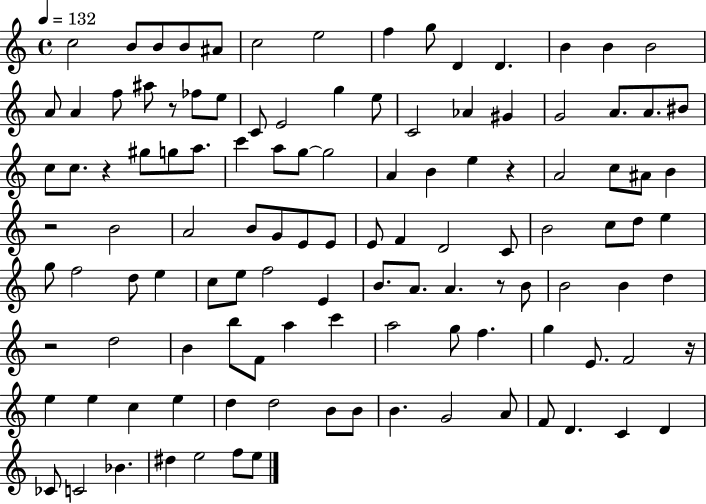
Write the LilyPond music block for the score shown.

{
  \clef treble
  \time 4/4
  \defaultTimeSignature
  \key c \major
  \tempo 4 = 132
  c''2 b'8 b'8 b'8 ais'8 | c''2 e''2 | f''4 g''8 d'4 d'4. | b'4 b'4 b'2 | \break a'8 a'4 f''8 ais''8 r8 fes''8 e''8 | c'8 e'2 g''4 e''8 | c'2 aes'4 gis'4 | g'2 a'8. a'8. bis'8 | \break c''8 c''8. r4 gis''8 g''8 a''8. | c'''4 a''8 g''8~ g''2 | a'4 b'4 e''4 r4 | a'2 c''8 ais'8 b'4 | \break r2 b'2 | a'2 b'8 g'8 e'8 e'8 | e'8 f'4 d'2 c'8 | b'2 c''8 d''8 e''4 | \break g''8 f''2 d''8 e''4 | c''8 e''8 f''2 e'4 | b'8. a'8. a'4. r8 b'8 | b'2 b'4 d''4 | \break r2 d''2 | b'4 b''8 f'8 a''4 c'''4 | a''2 g''8 f''4. | g''4 e'8. f'2 r16 | \break e''4 e''4 c''4 e''4 | d''4 d''2 b'8 b'8 | b'4. g'2 a'8 | f'8 d'4. c'4 d'4 | \break ces'8 c'2 bes'4. | dis''4 e''2 f''8 e''8 | \bar "|."
}